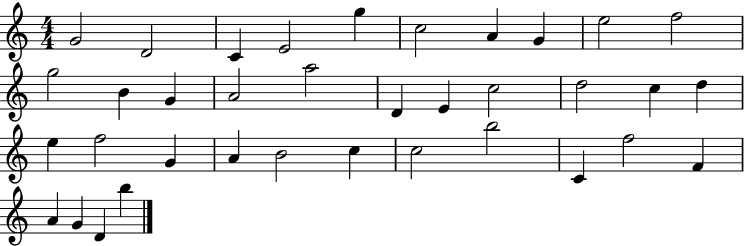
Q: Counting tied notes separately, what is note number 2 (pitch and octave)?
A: D4